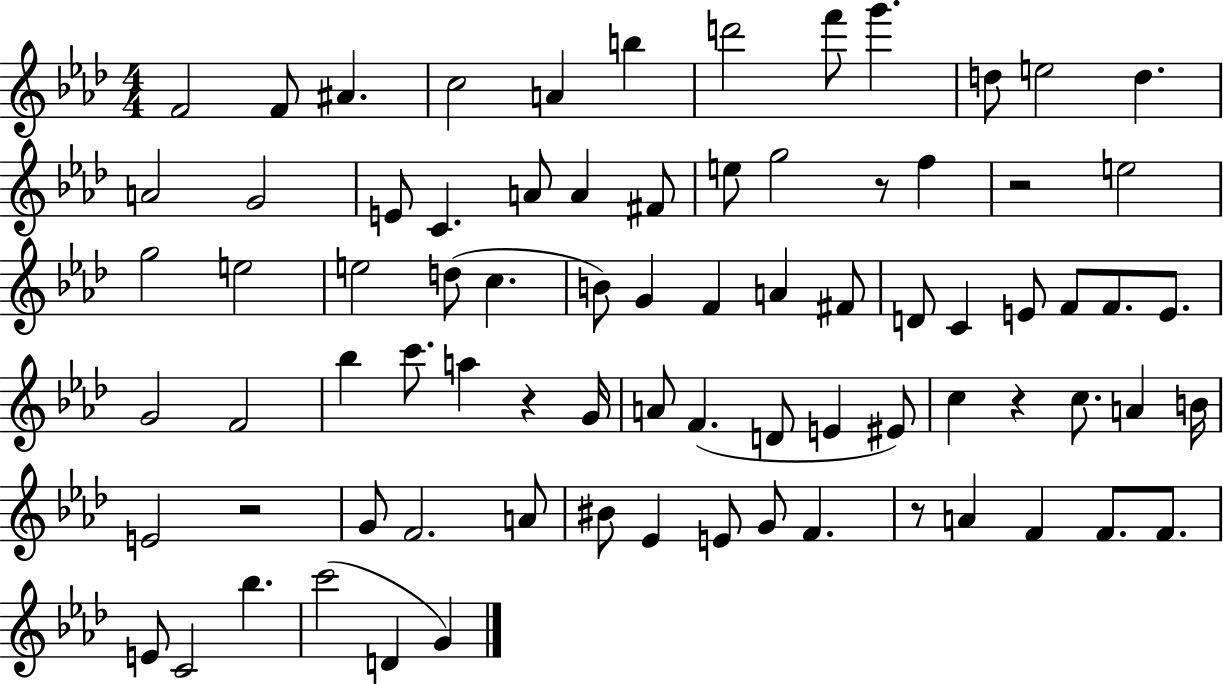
{
  \clef treble
  \numericTimeSignature
  \time 4/4
  \key aes \major
  f'2 f'8 ais'4. | c''2 a'4 b''4 | d'''2 f'''8 g'''4. | d''8 e''2 d''4. | \break a'2 g'2 | e'8 c'4. a'8 a'4 fis'8 | e''8 g''2 r8 f''4 | r2 e''2 | \break g''2 e''2 | e''2 d''8( c''4. | b'8) g'4 f'4 a'4 fis'8 | d'8 c'4 e'8 f'8 f'8. e'8. | \break g'2 f'2 | bes''4 c'''8. a''4 r4 g'16 | a'8 f'4.( d'8 e'4 eis'8) | c''4 r4 c''8. a'4 b'16 | \break e'2 r2 | g'8 f'2. a'8 | bis'8 ees'4 e'8 g'8 f'4. | r8 a'4 f'4 f'8. f'8. | \break e'8 c'2 bes''4. | c'''2( d'4 g'4) | \bar "|."
}